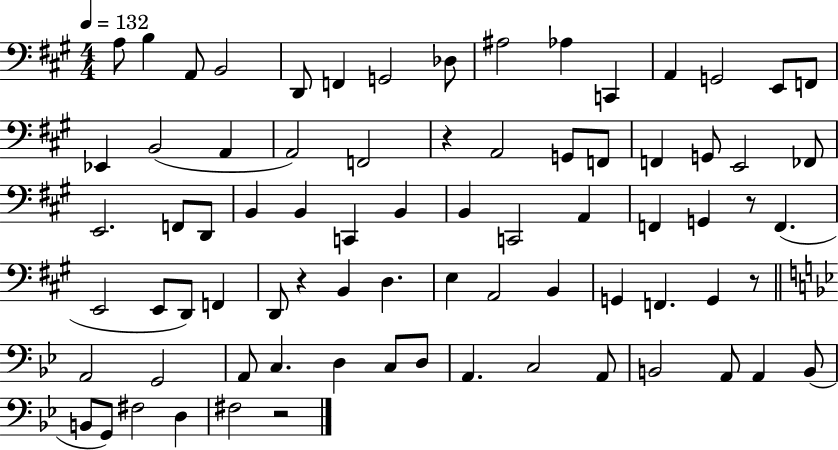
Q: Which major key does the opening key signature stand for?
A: A major